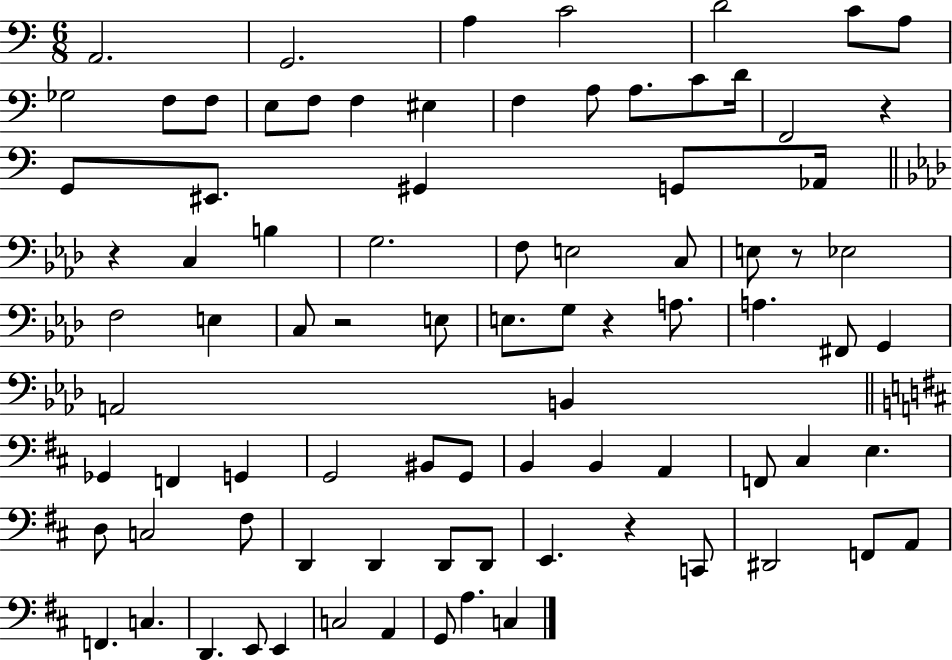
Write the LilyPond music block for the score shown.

{
  \clef bass
  \numericTimeSignature
  \time 6/8
  \key c \major
  a,2. | g,2. | a4 c'2 | d'2 c'8 a8 | \break ges2 f8 f8 | e8 f8 f4 eis4 | f4 a8 a8. c'8 d'16 | f,2 r4 | \break g,8 eis,8. gis,4 g,8 aes,16 | \bar "||" \break \key f \minor r4 c4 b4 | g2. | f8 e2 c8 | e8 r8 ees2 | \break f2 e4 | c8 r2 e8 | e8. g8 r4 a8. | a4. fis,8 g,4 | \break a,2 b,4 | \bar "||" \break \key d \major ges,4 f,4 g,4 | g,2 bis,8 g,8 | b,4 b,4 a,4 | f,8 cis4 e4. | \break d8 c2 fis8 | d,4 d,4 d,8 d,8 | e,4. r4 c,8 | dis,2 f,8 a,8 | \break f,4. c4. | d,4. e,8 e,4 | c2 a,4 | g,8 a4. c4 | \break \bar "|."
}